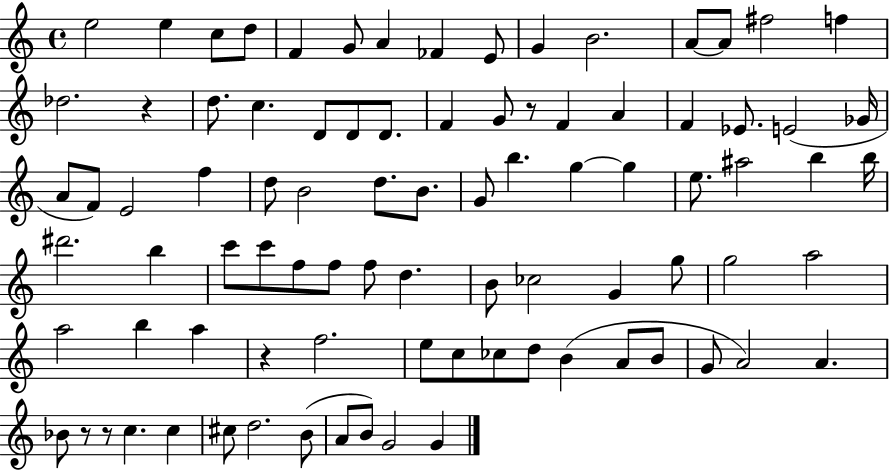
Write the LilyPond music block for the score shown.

{
  \clef treble
  \time 4/4
  \defaultTimeSignature
  \key c \major
  e''2 e''4 c''8 d''8 | f'4 g'8 a'4 fes'4 e'8 | g'4 b'2. | a'8~ a'8 fis''2 f''4 | \break des''2. r4 | d''8. c''4. d'8 d'8 d'8. | f'4 g'8 r8 f'4 a'4 | f'4 ees'8. e'2( ges'16 | \break a'8 f'8) e'2 f''4 | d''8 b'2 d''8. b'8. | g'8 b''4. g''4~ g''4 | e''8. ais''2 b''4 b''16 | \break dis'''2. b''4 | c'''8 c'''8 f''8 f''8 f''8 d''4. | b'8 ces''2 g'4 g''8 | g''2 a''2 | \break a''2 b''4 a''4 | r4 f''2. | e''8 c''8 ces''8 d''8 b'4( a'8 b'8 | g'8 a'2) a'4. | \break bes'8 r8 r8 c''4. c''4 | cis''8 d''2. b'8( | a'8 b'8) g'2 g'4 | \bar "|."
}